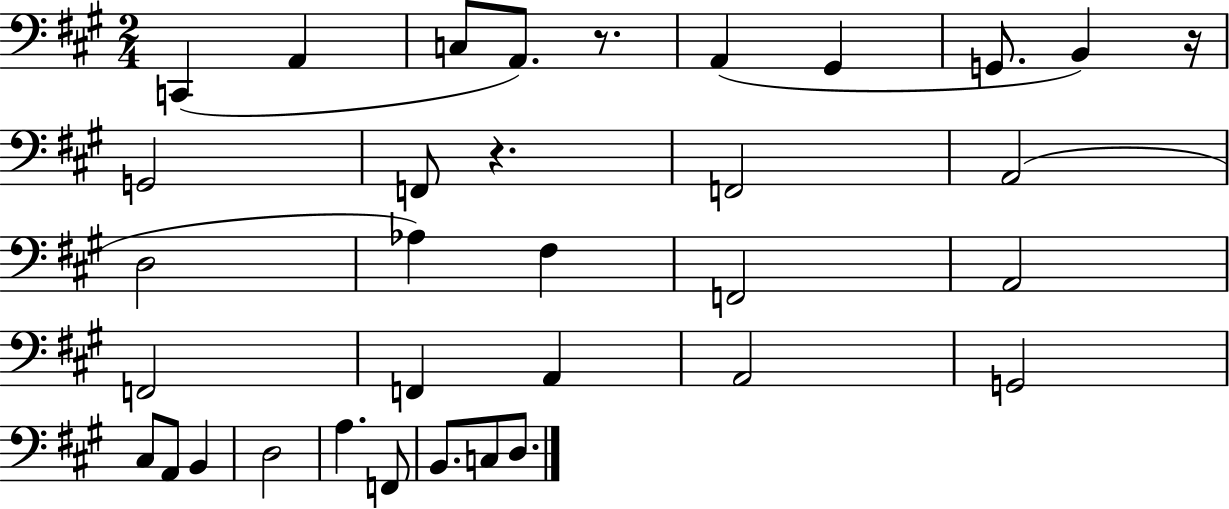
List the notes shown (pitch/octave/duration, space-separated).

C2/q A2/q C3/e A2/e. R/e. A2/q G#2/q G2/e. B2/q R/s G2/h F2/e R/q. F2/h A2/h D3/h Ab3/q F#3/q F2/h A2/h F2/h F2/q A2/q A2/h G2/h C#3/e A2/e B2/q D3/h A3/q. F2/e B2/e. C3/e D3/e.